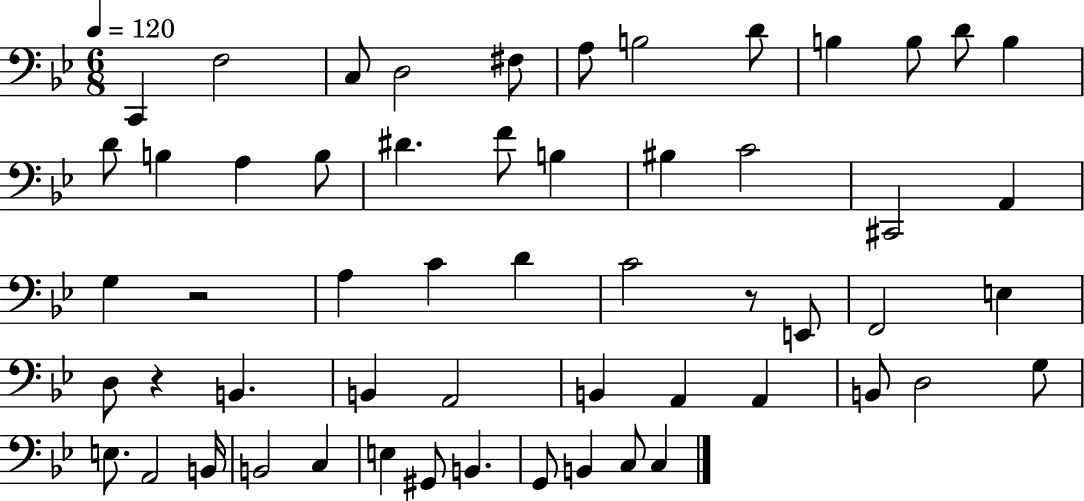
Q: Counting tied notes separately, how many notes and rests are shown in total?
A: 56